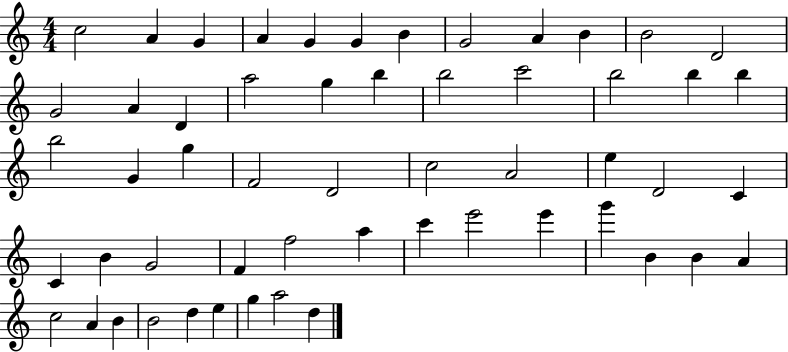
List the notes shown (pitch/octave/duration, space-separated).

C5/h A4/q G4/q A4/q G4/q G4/q B4/q G4/h A4/q B4/q B4/h D4/h G4/h A4/q D4/q A5/h G5/q B5/q B5/h C6/h B5/h B5/q B5/q B5/h G4/q G5/q F4/h D4/h C5/h A4/h E5/q D4/h C4/q C4/q B4/q G4/h F4/q F5/h A5/q C6/q E6/h E6/q G6/q B4/q B4/q A4/q C5/h A4/q B4/q B4/h D5/q E5/q G5/q A5/h D5/q